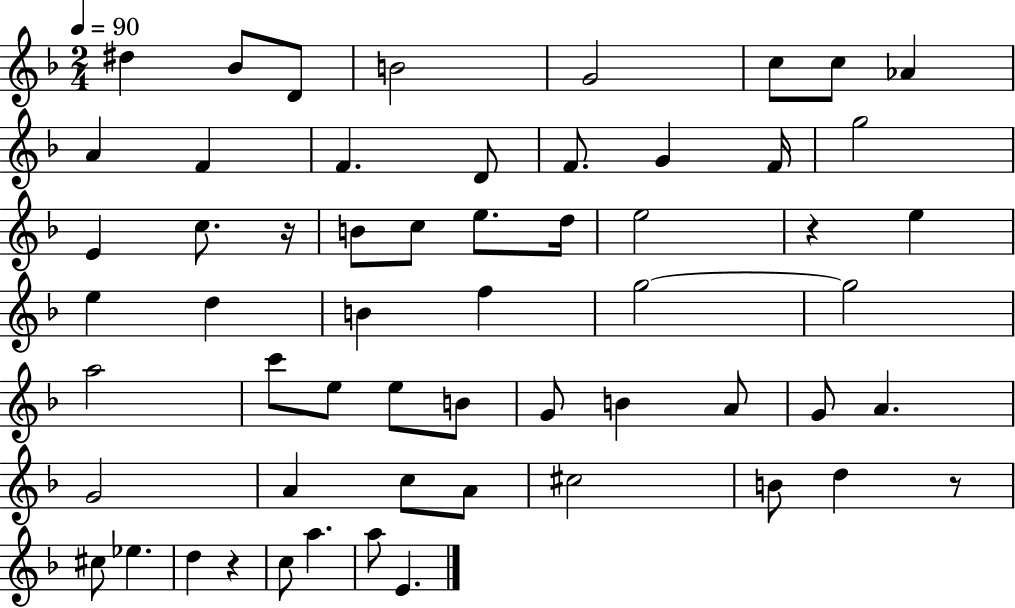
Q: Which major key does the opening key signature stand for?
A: F major